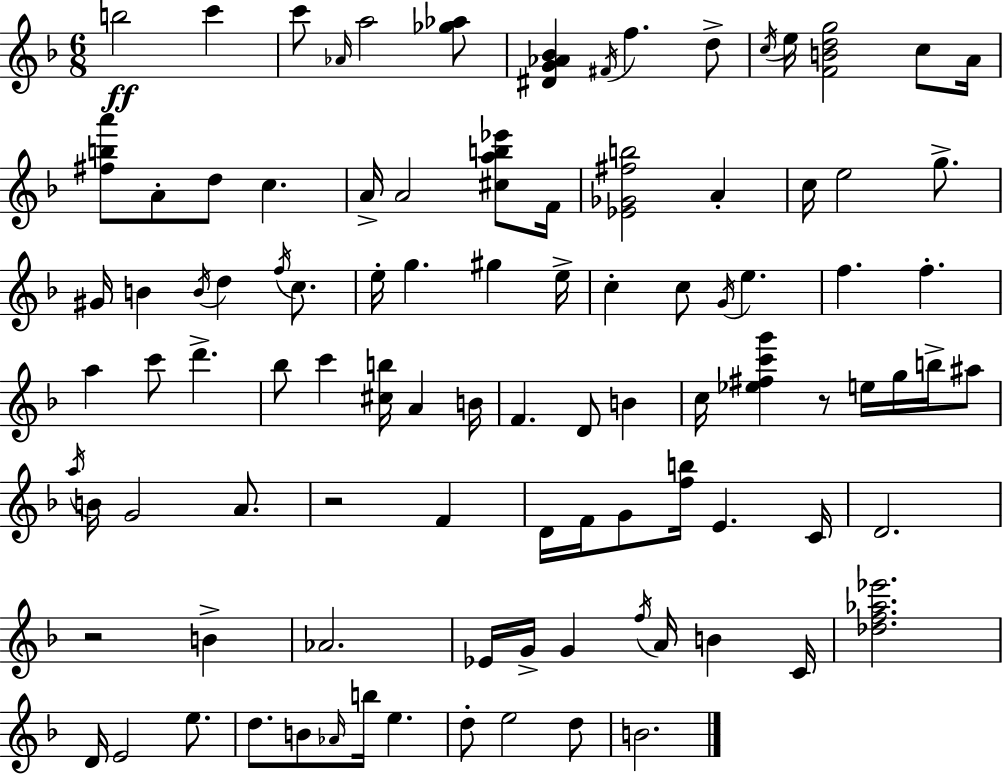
X:1
T:
M:6/8
L:1/8
K:F
!ff!=b4 c'2 | c' {_A/2} =a4 [_g_a] | [^DG_AB]2 {/^F/2} =f3 !accent!=d | {/c/2} e/2 [F=Bdg]4 c A/2 |
[^f=ba'] .A d c3 | !accent!A/2 A4 [^ca=b_e'] F/2 | [_E_G^f=b]4 .A2 | c/2 e4 !accent!g3/2 |
^G/2 =B2 {/=B/2} d2 {/f/2} c3/2 | .e/2 g3 ^g2 !accent!e/2 | .c2 c {/G/2} e3 | f3 .f3 |
a2 c' !accent!d'3 | b c'2 [^c=b]/2 A2 =B/2 | F3 D =B2 | c/2 [_e^fc'g']2 z =e/2 g/2 !accent!=b/2 ^a |
{/a/2} =B/2 G4 A3/2 | z4 F2 | D/2 F/2 G [f=b]/2 E3 C/2 | D6 |
z4 !accent!=B2 | _A6 | _E/2 !accent!G/2 G2 {/f/2} A/2 =B2 C/2 | [_df_a_e']6 |
D/2 E4 e3/2 | d3/2 =B {_A/2} =b/2 e3 | .d e4 d | =B6 |]